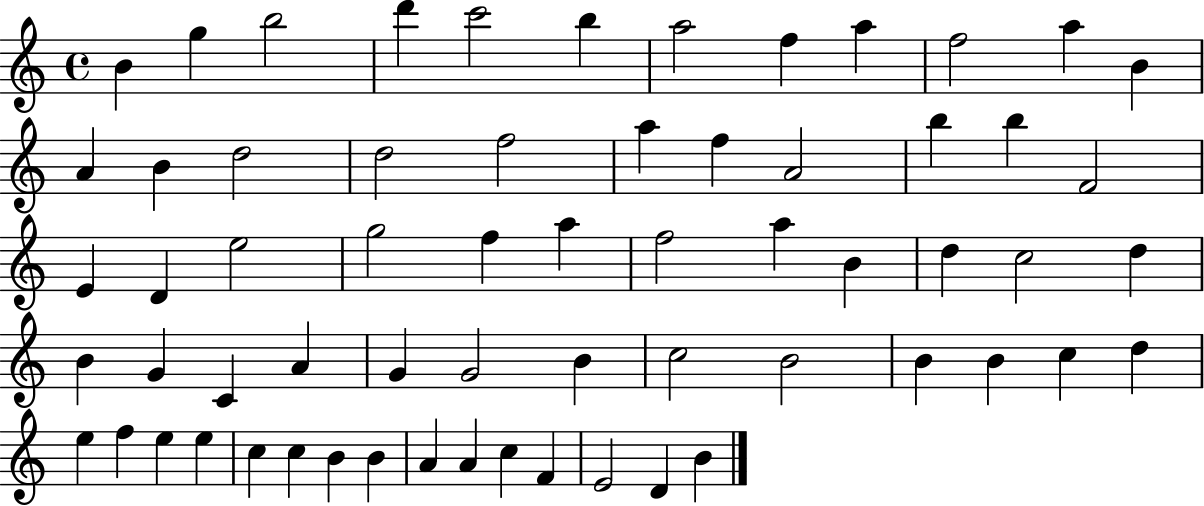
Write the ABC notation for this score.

X:1
T:
M:C
L:1/8
K:C
B2 g2 b4 | d'2 c'4 b2 | a4 f2 a2 | f4 a2 B2 |
A2 B2 d4 | d4 f4 | a2 f2 A4 | b2 b2 F4 |
E2 D2 e4 | g4 f2 a2 | f4 a2 B2 | d2 c4 d2 |
B2 G2 C2 A2 | G2 G4 B2 | c4 B4 | B2 B2 c2 d2 |
e2 f2 e2 e2 | c2 c2 B2 B2 | A2 A2 c2 F2 | E4 D2 B2 |]